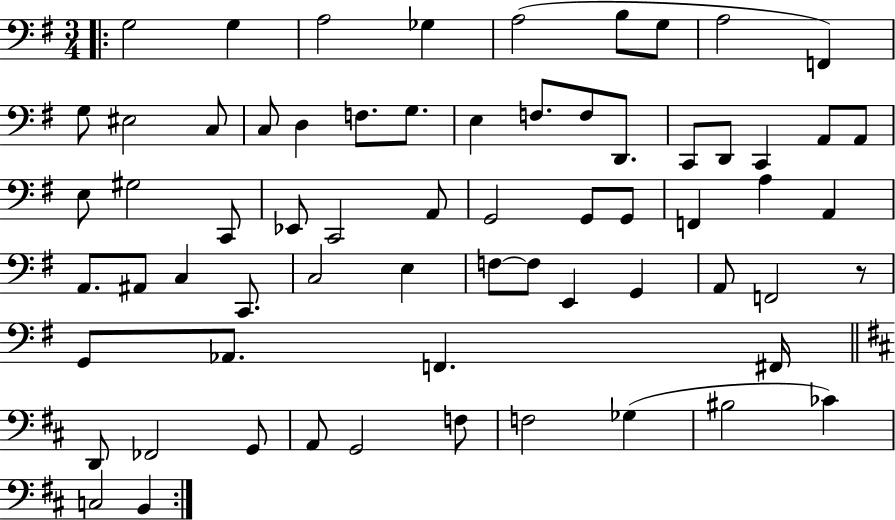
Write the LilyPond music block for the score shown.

{
  \clef bass
  \numericTimeSignature
  \time 3/4
  \key g \major
  \repeat volta 2 { \bar ".|:" g2 g4 | a2 ges4 | a2( b8 g8 | a2 f,4) | \break g8 eis2 c8 | c8 d4 f8. g8. | e4 f8. f8 d,8. | c,8 d,8 c,4 a,8 a,8 | \break e8 gis2 c,8 | ees,8 c,2 a,8 | g,2 g,8 g,8 | f,4 a4 a,4 | \break a,8. ais,8 c4 c,8. | c2 e4 | f8~ f8 e,4 g,4 | a,8 f,2 r8 | \break g,8 aes,8. f,4. fis,16 | \bar "||" \break \key d \major d,8 fes,2 g,8 | a,8 g,2 f8 | f2 ges4( | bis2 ces'4) | \break c2 b,4 | }
}